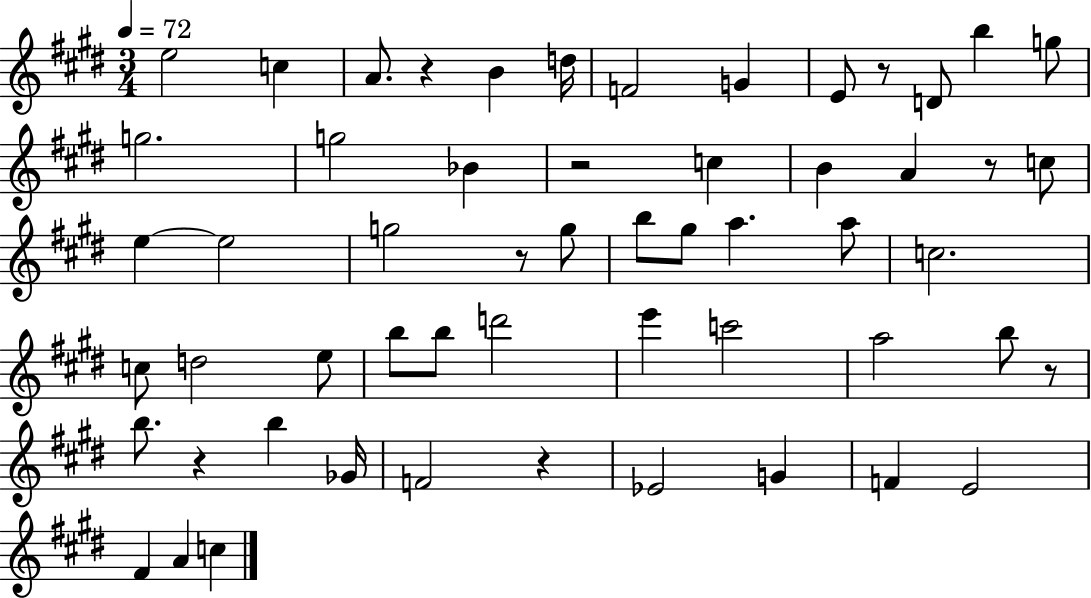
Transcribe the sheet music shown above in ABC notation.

X:1
T:
M:3/4
L:1/8
Q:1/4=72
K:E
e4 =c2 | A3/2 z2 B2 =d/2 | =F4 =G2 | E z =D b2 =g |
=g6 | =g4 _B2 | z4 =c2 | B2 A2 z =c |
e2- e4 | =g4 z =g | b g a3 a | =c6 |
=c =d4 e | b b =d'4 | e'2 =c'4 | a4 b z |
b3/2 z2 b2 _G/2 | =F4 z2 | _E4 =G2 | =F2 E4 |
F2 A2 =c2 |]